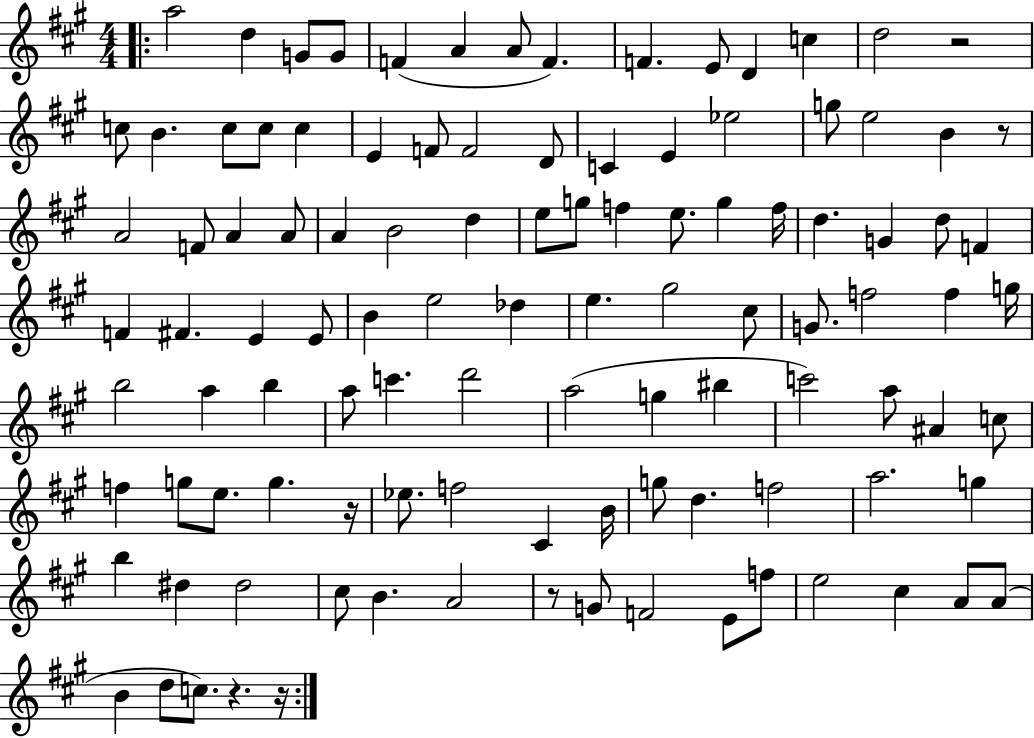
{
  \clef treble
  \numericTimeSignature
  \time 4/4
  \key a \major
  \repeat volta 2 { \bar ".|:" a''2 d''4 g'8 g'8 | f'4( a'4 a'8 f'4.) | f'4. e'8 d'4 c''4 | d''2 r2 | \break c''8 b'4. c''8 c''8 c''4 | e'4 f'8 f'2 d'8 | c'4 e'4 ees''2 | g''8 e''2 b'4 r8 | \break a'2 f'8 a'4 a'8 | a'4 b'2 d''4 | e''8 g''8 f''4 e''8. g''4 f''16 | d''4. g'4 d''8 f'4 | \break f'4 fis'4. e'4 e'8 | b'4 e''2 des''4 | e''4. gis''2 cis''8 | g'8. f''2 f''4 g''16 | \break b''2 a''4 b''4 | a''8 c'''4. d'''2 | a''2( g''4 bis''4 | c'''2) a''8 ais'4 c''8 | \break f''4 g''8 e''8. g''4. r16 | ees''8. f''2 cis'4 b'16 | g''8 d''4. f''2 | a''2. g''4 | \break b''4 dis''4 dis''2 | cis''8 b'4. a'2 | r8 g'8 f'2 e'8 f''8 | e''2 cis''4 a'8 a'8( | \break b'4 d''8 c''8.) r4. r16 | }
}